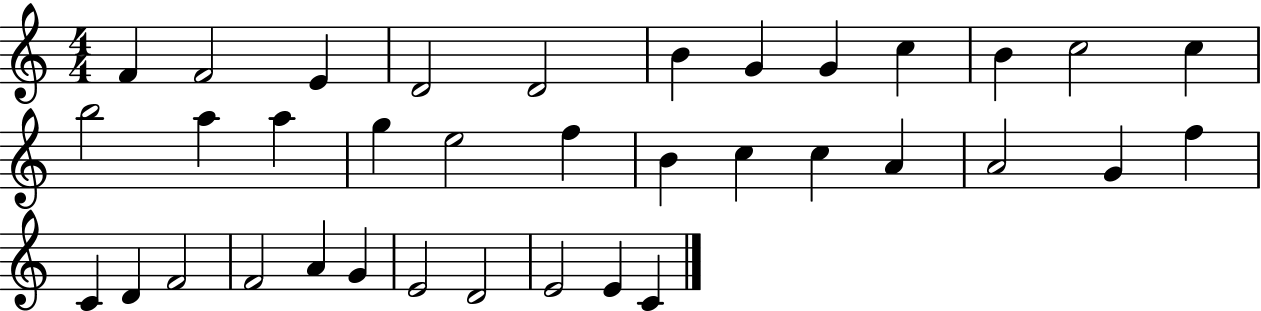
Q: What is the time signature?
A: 4/4